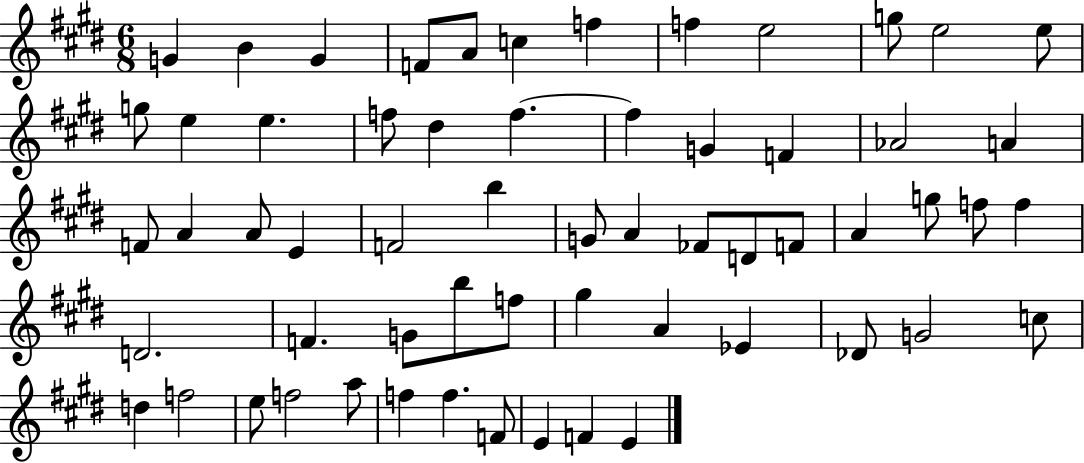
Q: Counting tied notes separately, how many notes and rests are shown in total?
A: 60